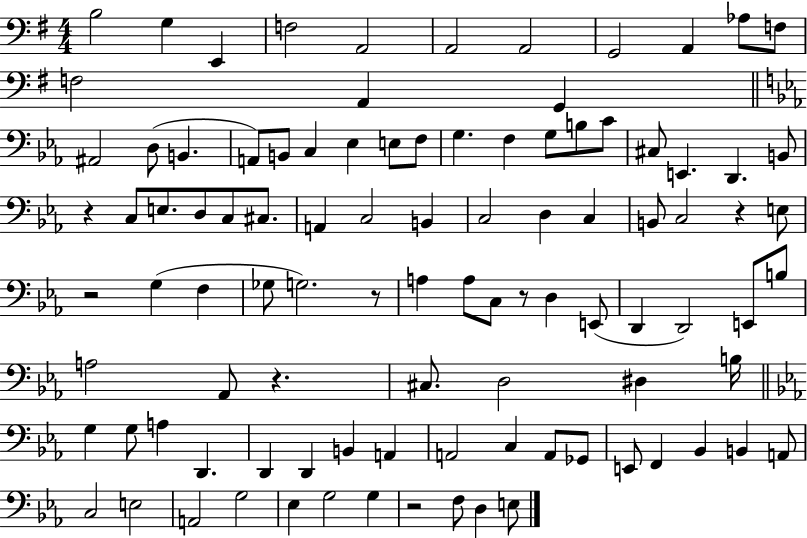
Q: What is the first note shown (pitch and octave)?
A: B3